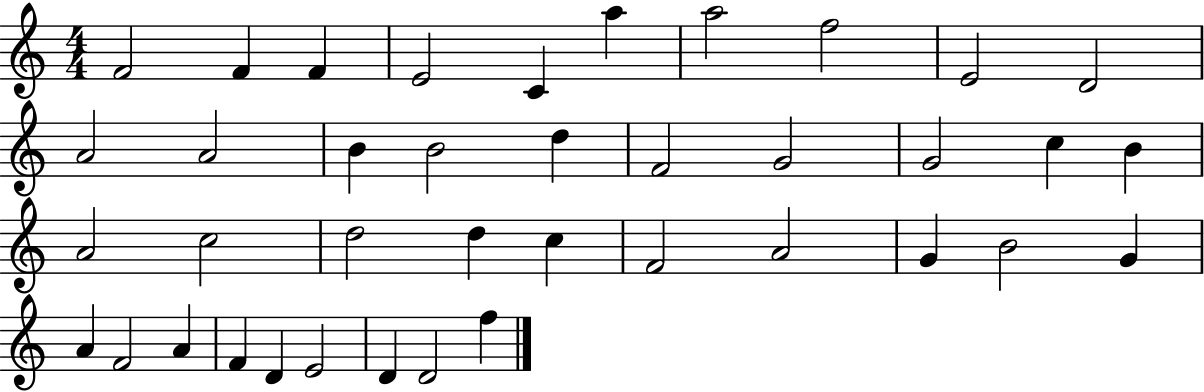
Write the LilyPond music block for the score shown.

{
  \clef treble
  \numericTimeSignature
  \time 4/4
  \key c \major
  f'2 f'4 f'4 | e'2 c'4 a''4 | a''2 f''2 | e'2 d'2 | \break a'2 a'2 | b'4 b'2 d''4 | f'2 g'2 | g'2 c''4 b'4 | \break a'2 c''2 | d''2 d''4 c''4 | f'2 a'2 | g'4 b'2 g'4 | \break a'4 f'2 a'4 | f'4 d'4 e'2 | d'4 d'2 f''4 | \bar "|."
}